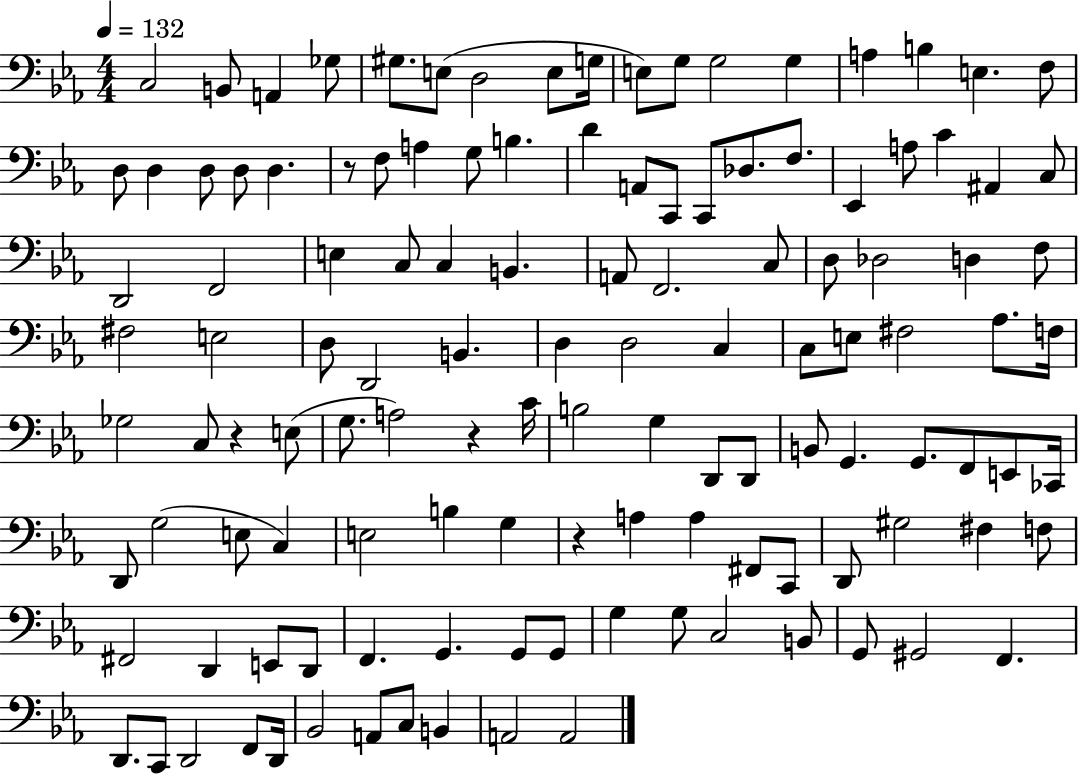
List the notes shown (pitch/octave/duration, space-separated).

C3/h B2/e A2/q Gb3/e G#3/e. E3/e D3/h E3/e G3/s E3/e G3/e G3/h G3/q A3/q B3/q E3/q. F3/e D3/e D3/q D3/e D3/e D3/q. R/e F3/e A3/q G3/e B3/q. D4/q A2/e C2/e C2/e Db3/e. F3/e. Eb2/q A3/e C4/q A#2/q C3/e D2/h F2/h E3/q C3/e C3/q B2/q. A2/e F2/h. C3/e D3/e Db3/h D3/q F3/e F#3/h E3/h D3/e D2/h B2/q. D3/q D3/h C3/q C3/e E3/e F#3/h Ab3/e. F3/s Gb3/h C3/e R/q E3/e G3/e. A3/h R/q C4/s B3/h G3/q D2/e D2/e B2/e G2/q. G2/e. F2/e E2/e Cb2/s D2/e G3/h E3/e C3/q E3/h B3/q G3/q R/q A3/q A3/q F#2/e C2/e D2/e G#3/h F#3/q F3/e F#2/h D2/q E2/e D2/e F2/q. G2/q. G2/e G2/e G3/q G3/e C3/h B2/e G2/e G#2/h F2/q. D2/e. C2/e D2/h F2/e D2/s Bb2/h A2/e C3/e B2/q A2/h A2/h